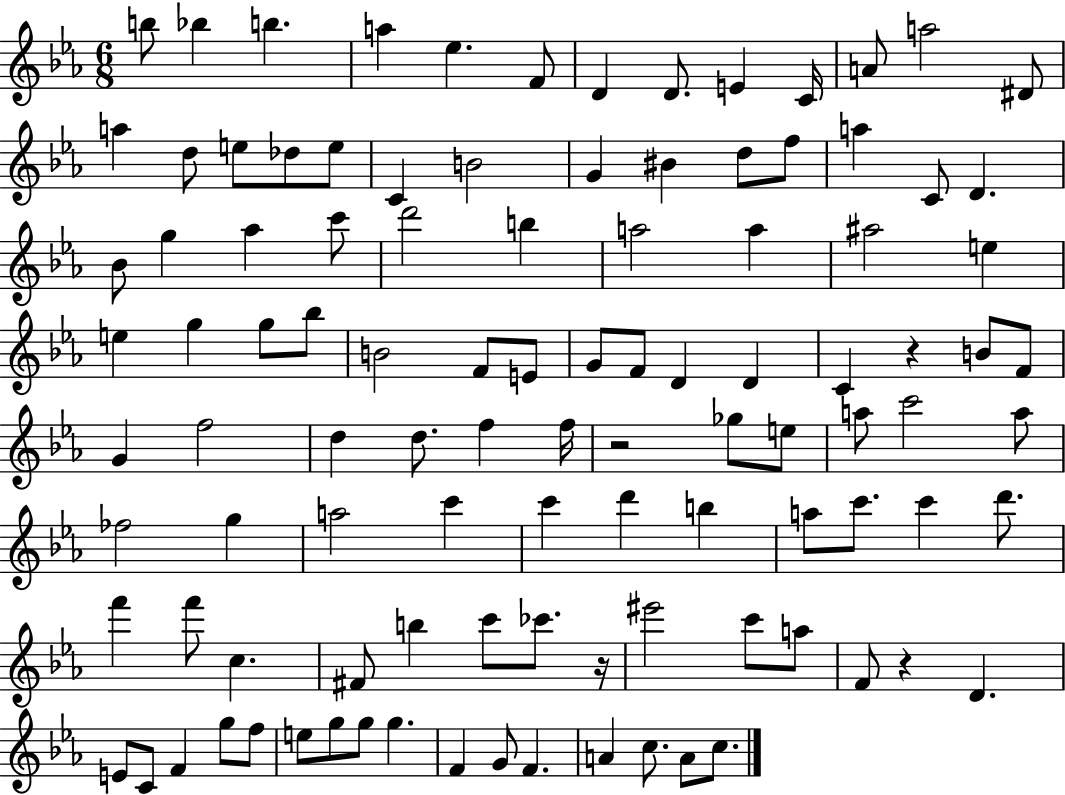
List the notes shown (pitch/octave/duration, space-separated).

B5/e Bb5/q B5/q. A5/q Eb5/q. F4/e D4/q D4/e. E4/q C4/s A4/e A5/h D#4/e A5/q D5/e E5/e Db5/e E5/e C4/q B4/h G4/q B#4/q D5/e F5/e A5/q C4/e D4/q. Bb4/e G5/q Ab5/q C6/e D6/h B5/q A5/h A5/q A#5/h E5/q E5/q G5/q G5/e Bb5/e B4/h F4/e E4/e G4/e F4/e D4/q D4/q C4/q R/q B4/e F4/e G4/q F5/h D5/q D5/e. F5/q F5/s R/h Gb5/e E5/e A5/e C6/h A5/e Fb5/h G5/q A5/h C6/q C6/q D6/q B5/q A5/e C6/e. C6/q D6/e. F6/q F6/e C5/q. F#4/e B5/q C6/e Cb6/e. R/s E#6/h C6/e A5/e F4/e R/q D4/q. E4/e C4/e F4/q G5/e F5/e E5/e G5/e G5/e G5/q. F4/q G4/e F4/q. A4/q C5/e. A4/e C5/e.